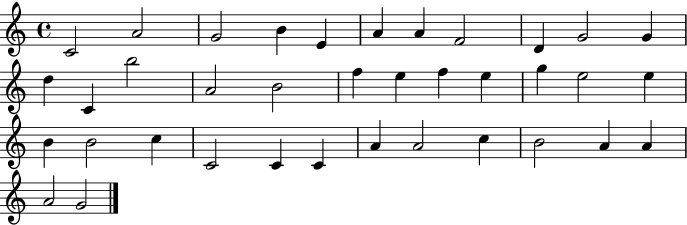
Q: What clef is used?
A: treble